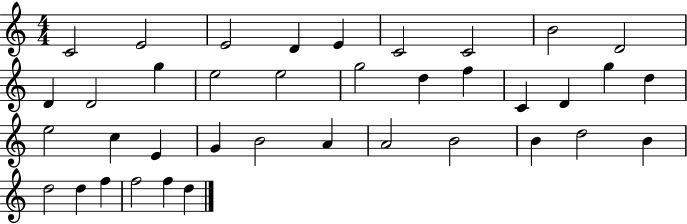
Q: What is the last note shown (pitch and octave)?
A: D5